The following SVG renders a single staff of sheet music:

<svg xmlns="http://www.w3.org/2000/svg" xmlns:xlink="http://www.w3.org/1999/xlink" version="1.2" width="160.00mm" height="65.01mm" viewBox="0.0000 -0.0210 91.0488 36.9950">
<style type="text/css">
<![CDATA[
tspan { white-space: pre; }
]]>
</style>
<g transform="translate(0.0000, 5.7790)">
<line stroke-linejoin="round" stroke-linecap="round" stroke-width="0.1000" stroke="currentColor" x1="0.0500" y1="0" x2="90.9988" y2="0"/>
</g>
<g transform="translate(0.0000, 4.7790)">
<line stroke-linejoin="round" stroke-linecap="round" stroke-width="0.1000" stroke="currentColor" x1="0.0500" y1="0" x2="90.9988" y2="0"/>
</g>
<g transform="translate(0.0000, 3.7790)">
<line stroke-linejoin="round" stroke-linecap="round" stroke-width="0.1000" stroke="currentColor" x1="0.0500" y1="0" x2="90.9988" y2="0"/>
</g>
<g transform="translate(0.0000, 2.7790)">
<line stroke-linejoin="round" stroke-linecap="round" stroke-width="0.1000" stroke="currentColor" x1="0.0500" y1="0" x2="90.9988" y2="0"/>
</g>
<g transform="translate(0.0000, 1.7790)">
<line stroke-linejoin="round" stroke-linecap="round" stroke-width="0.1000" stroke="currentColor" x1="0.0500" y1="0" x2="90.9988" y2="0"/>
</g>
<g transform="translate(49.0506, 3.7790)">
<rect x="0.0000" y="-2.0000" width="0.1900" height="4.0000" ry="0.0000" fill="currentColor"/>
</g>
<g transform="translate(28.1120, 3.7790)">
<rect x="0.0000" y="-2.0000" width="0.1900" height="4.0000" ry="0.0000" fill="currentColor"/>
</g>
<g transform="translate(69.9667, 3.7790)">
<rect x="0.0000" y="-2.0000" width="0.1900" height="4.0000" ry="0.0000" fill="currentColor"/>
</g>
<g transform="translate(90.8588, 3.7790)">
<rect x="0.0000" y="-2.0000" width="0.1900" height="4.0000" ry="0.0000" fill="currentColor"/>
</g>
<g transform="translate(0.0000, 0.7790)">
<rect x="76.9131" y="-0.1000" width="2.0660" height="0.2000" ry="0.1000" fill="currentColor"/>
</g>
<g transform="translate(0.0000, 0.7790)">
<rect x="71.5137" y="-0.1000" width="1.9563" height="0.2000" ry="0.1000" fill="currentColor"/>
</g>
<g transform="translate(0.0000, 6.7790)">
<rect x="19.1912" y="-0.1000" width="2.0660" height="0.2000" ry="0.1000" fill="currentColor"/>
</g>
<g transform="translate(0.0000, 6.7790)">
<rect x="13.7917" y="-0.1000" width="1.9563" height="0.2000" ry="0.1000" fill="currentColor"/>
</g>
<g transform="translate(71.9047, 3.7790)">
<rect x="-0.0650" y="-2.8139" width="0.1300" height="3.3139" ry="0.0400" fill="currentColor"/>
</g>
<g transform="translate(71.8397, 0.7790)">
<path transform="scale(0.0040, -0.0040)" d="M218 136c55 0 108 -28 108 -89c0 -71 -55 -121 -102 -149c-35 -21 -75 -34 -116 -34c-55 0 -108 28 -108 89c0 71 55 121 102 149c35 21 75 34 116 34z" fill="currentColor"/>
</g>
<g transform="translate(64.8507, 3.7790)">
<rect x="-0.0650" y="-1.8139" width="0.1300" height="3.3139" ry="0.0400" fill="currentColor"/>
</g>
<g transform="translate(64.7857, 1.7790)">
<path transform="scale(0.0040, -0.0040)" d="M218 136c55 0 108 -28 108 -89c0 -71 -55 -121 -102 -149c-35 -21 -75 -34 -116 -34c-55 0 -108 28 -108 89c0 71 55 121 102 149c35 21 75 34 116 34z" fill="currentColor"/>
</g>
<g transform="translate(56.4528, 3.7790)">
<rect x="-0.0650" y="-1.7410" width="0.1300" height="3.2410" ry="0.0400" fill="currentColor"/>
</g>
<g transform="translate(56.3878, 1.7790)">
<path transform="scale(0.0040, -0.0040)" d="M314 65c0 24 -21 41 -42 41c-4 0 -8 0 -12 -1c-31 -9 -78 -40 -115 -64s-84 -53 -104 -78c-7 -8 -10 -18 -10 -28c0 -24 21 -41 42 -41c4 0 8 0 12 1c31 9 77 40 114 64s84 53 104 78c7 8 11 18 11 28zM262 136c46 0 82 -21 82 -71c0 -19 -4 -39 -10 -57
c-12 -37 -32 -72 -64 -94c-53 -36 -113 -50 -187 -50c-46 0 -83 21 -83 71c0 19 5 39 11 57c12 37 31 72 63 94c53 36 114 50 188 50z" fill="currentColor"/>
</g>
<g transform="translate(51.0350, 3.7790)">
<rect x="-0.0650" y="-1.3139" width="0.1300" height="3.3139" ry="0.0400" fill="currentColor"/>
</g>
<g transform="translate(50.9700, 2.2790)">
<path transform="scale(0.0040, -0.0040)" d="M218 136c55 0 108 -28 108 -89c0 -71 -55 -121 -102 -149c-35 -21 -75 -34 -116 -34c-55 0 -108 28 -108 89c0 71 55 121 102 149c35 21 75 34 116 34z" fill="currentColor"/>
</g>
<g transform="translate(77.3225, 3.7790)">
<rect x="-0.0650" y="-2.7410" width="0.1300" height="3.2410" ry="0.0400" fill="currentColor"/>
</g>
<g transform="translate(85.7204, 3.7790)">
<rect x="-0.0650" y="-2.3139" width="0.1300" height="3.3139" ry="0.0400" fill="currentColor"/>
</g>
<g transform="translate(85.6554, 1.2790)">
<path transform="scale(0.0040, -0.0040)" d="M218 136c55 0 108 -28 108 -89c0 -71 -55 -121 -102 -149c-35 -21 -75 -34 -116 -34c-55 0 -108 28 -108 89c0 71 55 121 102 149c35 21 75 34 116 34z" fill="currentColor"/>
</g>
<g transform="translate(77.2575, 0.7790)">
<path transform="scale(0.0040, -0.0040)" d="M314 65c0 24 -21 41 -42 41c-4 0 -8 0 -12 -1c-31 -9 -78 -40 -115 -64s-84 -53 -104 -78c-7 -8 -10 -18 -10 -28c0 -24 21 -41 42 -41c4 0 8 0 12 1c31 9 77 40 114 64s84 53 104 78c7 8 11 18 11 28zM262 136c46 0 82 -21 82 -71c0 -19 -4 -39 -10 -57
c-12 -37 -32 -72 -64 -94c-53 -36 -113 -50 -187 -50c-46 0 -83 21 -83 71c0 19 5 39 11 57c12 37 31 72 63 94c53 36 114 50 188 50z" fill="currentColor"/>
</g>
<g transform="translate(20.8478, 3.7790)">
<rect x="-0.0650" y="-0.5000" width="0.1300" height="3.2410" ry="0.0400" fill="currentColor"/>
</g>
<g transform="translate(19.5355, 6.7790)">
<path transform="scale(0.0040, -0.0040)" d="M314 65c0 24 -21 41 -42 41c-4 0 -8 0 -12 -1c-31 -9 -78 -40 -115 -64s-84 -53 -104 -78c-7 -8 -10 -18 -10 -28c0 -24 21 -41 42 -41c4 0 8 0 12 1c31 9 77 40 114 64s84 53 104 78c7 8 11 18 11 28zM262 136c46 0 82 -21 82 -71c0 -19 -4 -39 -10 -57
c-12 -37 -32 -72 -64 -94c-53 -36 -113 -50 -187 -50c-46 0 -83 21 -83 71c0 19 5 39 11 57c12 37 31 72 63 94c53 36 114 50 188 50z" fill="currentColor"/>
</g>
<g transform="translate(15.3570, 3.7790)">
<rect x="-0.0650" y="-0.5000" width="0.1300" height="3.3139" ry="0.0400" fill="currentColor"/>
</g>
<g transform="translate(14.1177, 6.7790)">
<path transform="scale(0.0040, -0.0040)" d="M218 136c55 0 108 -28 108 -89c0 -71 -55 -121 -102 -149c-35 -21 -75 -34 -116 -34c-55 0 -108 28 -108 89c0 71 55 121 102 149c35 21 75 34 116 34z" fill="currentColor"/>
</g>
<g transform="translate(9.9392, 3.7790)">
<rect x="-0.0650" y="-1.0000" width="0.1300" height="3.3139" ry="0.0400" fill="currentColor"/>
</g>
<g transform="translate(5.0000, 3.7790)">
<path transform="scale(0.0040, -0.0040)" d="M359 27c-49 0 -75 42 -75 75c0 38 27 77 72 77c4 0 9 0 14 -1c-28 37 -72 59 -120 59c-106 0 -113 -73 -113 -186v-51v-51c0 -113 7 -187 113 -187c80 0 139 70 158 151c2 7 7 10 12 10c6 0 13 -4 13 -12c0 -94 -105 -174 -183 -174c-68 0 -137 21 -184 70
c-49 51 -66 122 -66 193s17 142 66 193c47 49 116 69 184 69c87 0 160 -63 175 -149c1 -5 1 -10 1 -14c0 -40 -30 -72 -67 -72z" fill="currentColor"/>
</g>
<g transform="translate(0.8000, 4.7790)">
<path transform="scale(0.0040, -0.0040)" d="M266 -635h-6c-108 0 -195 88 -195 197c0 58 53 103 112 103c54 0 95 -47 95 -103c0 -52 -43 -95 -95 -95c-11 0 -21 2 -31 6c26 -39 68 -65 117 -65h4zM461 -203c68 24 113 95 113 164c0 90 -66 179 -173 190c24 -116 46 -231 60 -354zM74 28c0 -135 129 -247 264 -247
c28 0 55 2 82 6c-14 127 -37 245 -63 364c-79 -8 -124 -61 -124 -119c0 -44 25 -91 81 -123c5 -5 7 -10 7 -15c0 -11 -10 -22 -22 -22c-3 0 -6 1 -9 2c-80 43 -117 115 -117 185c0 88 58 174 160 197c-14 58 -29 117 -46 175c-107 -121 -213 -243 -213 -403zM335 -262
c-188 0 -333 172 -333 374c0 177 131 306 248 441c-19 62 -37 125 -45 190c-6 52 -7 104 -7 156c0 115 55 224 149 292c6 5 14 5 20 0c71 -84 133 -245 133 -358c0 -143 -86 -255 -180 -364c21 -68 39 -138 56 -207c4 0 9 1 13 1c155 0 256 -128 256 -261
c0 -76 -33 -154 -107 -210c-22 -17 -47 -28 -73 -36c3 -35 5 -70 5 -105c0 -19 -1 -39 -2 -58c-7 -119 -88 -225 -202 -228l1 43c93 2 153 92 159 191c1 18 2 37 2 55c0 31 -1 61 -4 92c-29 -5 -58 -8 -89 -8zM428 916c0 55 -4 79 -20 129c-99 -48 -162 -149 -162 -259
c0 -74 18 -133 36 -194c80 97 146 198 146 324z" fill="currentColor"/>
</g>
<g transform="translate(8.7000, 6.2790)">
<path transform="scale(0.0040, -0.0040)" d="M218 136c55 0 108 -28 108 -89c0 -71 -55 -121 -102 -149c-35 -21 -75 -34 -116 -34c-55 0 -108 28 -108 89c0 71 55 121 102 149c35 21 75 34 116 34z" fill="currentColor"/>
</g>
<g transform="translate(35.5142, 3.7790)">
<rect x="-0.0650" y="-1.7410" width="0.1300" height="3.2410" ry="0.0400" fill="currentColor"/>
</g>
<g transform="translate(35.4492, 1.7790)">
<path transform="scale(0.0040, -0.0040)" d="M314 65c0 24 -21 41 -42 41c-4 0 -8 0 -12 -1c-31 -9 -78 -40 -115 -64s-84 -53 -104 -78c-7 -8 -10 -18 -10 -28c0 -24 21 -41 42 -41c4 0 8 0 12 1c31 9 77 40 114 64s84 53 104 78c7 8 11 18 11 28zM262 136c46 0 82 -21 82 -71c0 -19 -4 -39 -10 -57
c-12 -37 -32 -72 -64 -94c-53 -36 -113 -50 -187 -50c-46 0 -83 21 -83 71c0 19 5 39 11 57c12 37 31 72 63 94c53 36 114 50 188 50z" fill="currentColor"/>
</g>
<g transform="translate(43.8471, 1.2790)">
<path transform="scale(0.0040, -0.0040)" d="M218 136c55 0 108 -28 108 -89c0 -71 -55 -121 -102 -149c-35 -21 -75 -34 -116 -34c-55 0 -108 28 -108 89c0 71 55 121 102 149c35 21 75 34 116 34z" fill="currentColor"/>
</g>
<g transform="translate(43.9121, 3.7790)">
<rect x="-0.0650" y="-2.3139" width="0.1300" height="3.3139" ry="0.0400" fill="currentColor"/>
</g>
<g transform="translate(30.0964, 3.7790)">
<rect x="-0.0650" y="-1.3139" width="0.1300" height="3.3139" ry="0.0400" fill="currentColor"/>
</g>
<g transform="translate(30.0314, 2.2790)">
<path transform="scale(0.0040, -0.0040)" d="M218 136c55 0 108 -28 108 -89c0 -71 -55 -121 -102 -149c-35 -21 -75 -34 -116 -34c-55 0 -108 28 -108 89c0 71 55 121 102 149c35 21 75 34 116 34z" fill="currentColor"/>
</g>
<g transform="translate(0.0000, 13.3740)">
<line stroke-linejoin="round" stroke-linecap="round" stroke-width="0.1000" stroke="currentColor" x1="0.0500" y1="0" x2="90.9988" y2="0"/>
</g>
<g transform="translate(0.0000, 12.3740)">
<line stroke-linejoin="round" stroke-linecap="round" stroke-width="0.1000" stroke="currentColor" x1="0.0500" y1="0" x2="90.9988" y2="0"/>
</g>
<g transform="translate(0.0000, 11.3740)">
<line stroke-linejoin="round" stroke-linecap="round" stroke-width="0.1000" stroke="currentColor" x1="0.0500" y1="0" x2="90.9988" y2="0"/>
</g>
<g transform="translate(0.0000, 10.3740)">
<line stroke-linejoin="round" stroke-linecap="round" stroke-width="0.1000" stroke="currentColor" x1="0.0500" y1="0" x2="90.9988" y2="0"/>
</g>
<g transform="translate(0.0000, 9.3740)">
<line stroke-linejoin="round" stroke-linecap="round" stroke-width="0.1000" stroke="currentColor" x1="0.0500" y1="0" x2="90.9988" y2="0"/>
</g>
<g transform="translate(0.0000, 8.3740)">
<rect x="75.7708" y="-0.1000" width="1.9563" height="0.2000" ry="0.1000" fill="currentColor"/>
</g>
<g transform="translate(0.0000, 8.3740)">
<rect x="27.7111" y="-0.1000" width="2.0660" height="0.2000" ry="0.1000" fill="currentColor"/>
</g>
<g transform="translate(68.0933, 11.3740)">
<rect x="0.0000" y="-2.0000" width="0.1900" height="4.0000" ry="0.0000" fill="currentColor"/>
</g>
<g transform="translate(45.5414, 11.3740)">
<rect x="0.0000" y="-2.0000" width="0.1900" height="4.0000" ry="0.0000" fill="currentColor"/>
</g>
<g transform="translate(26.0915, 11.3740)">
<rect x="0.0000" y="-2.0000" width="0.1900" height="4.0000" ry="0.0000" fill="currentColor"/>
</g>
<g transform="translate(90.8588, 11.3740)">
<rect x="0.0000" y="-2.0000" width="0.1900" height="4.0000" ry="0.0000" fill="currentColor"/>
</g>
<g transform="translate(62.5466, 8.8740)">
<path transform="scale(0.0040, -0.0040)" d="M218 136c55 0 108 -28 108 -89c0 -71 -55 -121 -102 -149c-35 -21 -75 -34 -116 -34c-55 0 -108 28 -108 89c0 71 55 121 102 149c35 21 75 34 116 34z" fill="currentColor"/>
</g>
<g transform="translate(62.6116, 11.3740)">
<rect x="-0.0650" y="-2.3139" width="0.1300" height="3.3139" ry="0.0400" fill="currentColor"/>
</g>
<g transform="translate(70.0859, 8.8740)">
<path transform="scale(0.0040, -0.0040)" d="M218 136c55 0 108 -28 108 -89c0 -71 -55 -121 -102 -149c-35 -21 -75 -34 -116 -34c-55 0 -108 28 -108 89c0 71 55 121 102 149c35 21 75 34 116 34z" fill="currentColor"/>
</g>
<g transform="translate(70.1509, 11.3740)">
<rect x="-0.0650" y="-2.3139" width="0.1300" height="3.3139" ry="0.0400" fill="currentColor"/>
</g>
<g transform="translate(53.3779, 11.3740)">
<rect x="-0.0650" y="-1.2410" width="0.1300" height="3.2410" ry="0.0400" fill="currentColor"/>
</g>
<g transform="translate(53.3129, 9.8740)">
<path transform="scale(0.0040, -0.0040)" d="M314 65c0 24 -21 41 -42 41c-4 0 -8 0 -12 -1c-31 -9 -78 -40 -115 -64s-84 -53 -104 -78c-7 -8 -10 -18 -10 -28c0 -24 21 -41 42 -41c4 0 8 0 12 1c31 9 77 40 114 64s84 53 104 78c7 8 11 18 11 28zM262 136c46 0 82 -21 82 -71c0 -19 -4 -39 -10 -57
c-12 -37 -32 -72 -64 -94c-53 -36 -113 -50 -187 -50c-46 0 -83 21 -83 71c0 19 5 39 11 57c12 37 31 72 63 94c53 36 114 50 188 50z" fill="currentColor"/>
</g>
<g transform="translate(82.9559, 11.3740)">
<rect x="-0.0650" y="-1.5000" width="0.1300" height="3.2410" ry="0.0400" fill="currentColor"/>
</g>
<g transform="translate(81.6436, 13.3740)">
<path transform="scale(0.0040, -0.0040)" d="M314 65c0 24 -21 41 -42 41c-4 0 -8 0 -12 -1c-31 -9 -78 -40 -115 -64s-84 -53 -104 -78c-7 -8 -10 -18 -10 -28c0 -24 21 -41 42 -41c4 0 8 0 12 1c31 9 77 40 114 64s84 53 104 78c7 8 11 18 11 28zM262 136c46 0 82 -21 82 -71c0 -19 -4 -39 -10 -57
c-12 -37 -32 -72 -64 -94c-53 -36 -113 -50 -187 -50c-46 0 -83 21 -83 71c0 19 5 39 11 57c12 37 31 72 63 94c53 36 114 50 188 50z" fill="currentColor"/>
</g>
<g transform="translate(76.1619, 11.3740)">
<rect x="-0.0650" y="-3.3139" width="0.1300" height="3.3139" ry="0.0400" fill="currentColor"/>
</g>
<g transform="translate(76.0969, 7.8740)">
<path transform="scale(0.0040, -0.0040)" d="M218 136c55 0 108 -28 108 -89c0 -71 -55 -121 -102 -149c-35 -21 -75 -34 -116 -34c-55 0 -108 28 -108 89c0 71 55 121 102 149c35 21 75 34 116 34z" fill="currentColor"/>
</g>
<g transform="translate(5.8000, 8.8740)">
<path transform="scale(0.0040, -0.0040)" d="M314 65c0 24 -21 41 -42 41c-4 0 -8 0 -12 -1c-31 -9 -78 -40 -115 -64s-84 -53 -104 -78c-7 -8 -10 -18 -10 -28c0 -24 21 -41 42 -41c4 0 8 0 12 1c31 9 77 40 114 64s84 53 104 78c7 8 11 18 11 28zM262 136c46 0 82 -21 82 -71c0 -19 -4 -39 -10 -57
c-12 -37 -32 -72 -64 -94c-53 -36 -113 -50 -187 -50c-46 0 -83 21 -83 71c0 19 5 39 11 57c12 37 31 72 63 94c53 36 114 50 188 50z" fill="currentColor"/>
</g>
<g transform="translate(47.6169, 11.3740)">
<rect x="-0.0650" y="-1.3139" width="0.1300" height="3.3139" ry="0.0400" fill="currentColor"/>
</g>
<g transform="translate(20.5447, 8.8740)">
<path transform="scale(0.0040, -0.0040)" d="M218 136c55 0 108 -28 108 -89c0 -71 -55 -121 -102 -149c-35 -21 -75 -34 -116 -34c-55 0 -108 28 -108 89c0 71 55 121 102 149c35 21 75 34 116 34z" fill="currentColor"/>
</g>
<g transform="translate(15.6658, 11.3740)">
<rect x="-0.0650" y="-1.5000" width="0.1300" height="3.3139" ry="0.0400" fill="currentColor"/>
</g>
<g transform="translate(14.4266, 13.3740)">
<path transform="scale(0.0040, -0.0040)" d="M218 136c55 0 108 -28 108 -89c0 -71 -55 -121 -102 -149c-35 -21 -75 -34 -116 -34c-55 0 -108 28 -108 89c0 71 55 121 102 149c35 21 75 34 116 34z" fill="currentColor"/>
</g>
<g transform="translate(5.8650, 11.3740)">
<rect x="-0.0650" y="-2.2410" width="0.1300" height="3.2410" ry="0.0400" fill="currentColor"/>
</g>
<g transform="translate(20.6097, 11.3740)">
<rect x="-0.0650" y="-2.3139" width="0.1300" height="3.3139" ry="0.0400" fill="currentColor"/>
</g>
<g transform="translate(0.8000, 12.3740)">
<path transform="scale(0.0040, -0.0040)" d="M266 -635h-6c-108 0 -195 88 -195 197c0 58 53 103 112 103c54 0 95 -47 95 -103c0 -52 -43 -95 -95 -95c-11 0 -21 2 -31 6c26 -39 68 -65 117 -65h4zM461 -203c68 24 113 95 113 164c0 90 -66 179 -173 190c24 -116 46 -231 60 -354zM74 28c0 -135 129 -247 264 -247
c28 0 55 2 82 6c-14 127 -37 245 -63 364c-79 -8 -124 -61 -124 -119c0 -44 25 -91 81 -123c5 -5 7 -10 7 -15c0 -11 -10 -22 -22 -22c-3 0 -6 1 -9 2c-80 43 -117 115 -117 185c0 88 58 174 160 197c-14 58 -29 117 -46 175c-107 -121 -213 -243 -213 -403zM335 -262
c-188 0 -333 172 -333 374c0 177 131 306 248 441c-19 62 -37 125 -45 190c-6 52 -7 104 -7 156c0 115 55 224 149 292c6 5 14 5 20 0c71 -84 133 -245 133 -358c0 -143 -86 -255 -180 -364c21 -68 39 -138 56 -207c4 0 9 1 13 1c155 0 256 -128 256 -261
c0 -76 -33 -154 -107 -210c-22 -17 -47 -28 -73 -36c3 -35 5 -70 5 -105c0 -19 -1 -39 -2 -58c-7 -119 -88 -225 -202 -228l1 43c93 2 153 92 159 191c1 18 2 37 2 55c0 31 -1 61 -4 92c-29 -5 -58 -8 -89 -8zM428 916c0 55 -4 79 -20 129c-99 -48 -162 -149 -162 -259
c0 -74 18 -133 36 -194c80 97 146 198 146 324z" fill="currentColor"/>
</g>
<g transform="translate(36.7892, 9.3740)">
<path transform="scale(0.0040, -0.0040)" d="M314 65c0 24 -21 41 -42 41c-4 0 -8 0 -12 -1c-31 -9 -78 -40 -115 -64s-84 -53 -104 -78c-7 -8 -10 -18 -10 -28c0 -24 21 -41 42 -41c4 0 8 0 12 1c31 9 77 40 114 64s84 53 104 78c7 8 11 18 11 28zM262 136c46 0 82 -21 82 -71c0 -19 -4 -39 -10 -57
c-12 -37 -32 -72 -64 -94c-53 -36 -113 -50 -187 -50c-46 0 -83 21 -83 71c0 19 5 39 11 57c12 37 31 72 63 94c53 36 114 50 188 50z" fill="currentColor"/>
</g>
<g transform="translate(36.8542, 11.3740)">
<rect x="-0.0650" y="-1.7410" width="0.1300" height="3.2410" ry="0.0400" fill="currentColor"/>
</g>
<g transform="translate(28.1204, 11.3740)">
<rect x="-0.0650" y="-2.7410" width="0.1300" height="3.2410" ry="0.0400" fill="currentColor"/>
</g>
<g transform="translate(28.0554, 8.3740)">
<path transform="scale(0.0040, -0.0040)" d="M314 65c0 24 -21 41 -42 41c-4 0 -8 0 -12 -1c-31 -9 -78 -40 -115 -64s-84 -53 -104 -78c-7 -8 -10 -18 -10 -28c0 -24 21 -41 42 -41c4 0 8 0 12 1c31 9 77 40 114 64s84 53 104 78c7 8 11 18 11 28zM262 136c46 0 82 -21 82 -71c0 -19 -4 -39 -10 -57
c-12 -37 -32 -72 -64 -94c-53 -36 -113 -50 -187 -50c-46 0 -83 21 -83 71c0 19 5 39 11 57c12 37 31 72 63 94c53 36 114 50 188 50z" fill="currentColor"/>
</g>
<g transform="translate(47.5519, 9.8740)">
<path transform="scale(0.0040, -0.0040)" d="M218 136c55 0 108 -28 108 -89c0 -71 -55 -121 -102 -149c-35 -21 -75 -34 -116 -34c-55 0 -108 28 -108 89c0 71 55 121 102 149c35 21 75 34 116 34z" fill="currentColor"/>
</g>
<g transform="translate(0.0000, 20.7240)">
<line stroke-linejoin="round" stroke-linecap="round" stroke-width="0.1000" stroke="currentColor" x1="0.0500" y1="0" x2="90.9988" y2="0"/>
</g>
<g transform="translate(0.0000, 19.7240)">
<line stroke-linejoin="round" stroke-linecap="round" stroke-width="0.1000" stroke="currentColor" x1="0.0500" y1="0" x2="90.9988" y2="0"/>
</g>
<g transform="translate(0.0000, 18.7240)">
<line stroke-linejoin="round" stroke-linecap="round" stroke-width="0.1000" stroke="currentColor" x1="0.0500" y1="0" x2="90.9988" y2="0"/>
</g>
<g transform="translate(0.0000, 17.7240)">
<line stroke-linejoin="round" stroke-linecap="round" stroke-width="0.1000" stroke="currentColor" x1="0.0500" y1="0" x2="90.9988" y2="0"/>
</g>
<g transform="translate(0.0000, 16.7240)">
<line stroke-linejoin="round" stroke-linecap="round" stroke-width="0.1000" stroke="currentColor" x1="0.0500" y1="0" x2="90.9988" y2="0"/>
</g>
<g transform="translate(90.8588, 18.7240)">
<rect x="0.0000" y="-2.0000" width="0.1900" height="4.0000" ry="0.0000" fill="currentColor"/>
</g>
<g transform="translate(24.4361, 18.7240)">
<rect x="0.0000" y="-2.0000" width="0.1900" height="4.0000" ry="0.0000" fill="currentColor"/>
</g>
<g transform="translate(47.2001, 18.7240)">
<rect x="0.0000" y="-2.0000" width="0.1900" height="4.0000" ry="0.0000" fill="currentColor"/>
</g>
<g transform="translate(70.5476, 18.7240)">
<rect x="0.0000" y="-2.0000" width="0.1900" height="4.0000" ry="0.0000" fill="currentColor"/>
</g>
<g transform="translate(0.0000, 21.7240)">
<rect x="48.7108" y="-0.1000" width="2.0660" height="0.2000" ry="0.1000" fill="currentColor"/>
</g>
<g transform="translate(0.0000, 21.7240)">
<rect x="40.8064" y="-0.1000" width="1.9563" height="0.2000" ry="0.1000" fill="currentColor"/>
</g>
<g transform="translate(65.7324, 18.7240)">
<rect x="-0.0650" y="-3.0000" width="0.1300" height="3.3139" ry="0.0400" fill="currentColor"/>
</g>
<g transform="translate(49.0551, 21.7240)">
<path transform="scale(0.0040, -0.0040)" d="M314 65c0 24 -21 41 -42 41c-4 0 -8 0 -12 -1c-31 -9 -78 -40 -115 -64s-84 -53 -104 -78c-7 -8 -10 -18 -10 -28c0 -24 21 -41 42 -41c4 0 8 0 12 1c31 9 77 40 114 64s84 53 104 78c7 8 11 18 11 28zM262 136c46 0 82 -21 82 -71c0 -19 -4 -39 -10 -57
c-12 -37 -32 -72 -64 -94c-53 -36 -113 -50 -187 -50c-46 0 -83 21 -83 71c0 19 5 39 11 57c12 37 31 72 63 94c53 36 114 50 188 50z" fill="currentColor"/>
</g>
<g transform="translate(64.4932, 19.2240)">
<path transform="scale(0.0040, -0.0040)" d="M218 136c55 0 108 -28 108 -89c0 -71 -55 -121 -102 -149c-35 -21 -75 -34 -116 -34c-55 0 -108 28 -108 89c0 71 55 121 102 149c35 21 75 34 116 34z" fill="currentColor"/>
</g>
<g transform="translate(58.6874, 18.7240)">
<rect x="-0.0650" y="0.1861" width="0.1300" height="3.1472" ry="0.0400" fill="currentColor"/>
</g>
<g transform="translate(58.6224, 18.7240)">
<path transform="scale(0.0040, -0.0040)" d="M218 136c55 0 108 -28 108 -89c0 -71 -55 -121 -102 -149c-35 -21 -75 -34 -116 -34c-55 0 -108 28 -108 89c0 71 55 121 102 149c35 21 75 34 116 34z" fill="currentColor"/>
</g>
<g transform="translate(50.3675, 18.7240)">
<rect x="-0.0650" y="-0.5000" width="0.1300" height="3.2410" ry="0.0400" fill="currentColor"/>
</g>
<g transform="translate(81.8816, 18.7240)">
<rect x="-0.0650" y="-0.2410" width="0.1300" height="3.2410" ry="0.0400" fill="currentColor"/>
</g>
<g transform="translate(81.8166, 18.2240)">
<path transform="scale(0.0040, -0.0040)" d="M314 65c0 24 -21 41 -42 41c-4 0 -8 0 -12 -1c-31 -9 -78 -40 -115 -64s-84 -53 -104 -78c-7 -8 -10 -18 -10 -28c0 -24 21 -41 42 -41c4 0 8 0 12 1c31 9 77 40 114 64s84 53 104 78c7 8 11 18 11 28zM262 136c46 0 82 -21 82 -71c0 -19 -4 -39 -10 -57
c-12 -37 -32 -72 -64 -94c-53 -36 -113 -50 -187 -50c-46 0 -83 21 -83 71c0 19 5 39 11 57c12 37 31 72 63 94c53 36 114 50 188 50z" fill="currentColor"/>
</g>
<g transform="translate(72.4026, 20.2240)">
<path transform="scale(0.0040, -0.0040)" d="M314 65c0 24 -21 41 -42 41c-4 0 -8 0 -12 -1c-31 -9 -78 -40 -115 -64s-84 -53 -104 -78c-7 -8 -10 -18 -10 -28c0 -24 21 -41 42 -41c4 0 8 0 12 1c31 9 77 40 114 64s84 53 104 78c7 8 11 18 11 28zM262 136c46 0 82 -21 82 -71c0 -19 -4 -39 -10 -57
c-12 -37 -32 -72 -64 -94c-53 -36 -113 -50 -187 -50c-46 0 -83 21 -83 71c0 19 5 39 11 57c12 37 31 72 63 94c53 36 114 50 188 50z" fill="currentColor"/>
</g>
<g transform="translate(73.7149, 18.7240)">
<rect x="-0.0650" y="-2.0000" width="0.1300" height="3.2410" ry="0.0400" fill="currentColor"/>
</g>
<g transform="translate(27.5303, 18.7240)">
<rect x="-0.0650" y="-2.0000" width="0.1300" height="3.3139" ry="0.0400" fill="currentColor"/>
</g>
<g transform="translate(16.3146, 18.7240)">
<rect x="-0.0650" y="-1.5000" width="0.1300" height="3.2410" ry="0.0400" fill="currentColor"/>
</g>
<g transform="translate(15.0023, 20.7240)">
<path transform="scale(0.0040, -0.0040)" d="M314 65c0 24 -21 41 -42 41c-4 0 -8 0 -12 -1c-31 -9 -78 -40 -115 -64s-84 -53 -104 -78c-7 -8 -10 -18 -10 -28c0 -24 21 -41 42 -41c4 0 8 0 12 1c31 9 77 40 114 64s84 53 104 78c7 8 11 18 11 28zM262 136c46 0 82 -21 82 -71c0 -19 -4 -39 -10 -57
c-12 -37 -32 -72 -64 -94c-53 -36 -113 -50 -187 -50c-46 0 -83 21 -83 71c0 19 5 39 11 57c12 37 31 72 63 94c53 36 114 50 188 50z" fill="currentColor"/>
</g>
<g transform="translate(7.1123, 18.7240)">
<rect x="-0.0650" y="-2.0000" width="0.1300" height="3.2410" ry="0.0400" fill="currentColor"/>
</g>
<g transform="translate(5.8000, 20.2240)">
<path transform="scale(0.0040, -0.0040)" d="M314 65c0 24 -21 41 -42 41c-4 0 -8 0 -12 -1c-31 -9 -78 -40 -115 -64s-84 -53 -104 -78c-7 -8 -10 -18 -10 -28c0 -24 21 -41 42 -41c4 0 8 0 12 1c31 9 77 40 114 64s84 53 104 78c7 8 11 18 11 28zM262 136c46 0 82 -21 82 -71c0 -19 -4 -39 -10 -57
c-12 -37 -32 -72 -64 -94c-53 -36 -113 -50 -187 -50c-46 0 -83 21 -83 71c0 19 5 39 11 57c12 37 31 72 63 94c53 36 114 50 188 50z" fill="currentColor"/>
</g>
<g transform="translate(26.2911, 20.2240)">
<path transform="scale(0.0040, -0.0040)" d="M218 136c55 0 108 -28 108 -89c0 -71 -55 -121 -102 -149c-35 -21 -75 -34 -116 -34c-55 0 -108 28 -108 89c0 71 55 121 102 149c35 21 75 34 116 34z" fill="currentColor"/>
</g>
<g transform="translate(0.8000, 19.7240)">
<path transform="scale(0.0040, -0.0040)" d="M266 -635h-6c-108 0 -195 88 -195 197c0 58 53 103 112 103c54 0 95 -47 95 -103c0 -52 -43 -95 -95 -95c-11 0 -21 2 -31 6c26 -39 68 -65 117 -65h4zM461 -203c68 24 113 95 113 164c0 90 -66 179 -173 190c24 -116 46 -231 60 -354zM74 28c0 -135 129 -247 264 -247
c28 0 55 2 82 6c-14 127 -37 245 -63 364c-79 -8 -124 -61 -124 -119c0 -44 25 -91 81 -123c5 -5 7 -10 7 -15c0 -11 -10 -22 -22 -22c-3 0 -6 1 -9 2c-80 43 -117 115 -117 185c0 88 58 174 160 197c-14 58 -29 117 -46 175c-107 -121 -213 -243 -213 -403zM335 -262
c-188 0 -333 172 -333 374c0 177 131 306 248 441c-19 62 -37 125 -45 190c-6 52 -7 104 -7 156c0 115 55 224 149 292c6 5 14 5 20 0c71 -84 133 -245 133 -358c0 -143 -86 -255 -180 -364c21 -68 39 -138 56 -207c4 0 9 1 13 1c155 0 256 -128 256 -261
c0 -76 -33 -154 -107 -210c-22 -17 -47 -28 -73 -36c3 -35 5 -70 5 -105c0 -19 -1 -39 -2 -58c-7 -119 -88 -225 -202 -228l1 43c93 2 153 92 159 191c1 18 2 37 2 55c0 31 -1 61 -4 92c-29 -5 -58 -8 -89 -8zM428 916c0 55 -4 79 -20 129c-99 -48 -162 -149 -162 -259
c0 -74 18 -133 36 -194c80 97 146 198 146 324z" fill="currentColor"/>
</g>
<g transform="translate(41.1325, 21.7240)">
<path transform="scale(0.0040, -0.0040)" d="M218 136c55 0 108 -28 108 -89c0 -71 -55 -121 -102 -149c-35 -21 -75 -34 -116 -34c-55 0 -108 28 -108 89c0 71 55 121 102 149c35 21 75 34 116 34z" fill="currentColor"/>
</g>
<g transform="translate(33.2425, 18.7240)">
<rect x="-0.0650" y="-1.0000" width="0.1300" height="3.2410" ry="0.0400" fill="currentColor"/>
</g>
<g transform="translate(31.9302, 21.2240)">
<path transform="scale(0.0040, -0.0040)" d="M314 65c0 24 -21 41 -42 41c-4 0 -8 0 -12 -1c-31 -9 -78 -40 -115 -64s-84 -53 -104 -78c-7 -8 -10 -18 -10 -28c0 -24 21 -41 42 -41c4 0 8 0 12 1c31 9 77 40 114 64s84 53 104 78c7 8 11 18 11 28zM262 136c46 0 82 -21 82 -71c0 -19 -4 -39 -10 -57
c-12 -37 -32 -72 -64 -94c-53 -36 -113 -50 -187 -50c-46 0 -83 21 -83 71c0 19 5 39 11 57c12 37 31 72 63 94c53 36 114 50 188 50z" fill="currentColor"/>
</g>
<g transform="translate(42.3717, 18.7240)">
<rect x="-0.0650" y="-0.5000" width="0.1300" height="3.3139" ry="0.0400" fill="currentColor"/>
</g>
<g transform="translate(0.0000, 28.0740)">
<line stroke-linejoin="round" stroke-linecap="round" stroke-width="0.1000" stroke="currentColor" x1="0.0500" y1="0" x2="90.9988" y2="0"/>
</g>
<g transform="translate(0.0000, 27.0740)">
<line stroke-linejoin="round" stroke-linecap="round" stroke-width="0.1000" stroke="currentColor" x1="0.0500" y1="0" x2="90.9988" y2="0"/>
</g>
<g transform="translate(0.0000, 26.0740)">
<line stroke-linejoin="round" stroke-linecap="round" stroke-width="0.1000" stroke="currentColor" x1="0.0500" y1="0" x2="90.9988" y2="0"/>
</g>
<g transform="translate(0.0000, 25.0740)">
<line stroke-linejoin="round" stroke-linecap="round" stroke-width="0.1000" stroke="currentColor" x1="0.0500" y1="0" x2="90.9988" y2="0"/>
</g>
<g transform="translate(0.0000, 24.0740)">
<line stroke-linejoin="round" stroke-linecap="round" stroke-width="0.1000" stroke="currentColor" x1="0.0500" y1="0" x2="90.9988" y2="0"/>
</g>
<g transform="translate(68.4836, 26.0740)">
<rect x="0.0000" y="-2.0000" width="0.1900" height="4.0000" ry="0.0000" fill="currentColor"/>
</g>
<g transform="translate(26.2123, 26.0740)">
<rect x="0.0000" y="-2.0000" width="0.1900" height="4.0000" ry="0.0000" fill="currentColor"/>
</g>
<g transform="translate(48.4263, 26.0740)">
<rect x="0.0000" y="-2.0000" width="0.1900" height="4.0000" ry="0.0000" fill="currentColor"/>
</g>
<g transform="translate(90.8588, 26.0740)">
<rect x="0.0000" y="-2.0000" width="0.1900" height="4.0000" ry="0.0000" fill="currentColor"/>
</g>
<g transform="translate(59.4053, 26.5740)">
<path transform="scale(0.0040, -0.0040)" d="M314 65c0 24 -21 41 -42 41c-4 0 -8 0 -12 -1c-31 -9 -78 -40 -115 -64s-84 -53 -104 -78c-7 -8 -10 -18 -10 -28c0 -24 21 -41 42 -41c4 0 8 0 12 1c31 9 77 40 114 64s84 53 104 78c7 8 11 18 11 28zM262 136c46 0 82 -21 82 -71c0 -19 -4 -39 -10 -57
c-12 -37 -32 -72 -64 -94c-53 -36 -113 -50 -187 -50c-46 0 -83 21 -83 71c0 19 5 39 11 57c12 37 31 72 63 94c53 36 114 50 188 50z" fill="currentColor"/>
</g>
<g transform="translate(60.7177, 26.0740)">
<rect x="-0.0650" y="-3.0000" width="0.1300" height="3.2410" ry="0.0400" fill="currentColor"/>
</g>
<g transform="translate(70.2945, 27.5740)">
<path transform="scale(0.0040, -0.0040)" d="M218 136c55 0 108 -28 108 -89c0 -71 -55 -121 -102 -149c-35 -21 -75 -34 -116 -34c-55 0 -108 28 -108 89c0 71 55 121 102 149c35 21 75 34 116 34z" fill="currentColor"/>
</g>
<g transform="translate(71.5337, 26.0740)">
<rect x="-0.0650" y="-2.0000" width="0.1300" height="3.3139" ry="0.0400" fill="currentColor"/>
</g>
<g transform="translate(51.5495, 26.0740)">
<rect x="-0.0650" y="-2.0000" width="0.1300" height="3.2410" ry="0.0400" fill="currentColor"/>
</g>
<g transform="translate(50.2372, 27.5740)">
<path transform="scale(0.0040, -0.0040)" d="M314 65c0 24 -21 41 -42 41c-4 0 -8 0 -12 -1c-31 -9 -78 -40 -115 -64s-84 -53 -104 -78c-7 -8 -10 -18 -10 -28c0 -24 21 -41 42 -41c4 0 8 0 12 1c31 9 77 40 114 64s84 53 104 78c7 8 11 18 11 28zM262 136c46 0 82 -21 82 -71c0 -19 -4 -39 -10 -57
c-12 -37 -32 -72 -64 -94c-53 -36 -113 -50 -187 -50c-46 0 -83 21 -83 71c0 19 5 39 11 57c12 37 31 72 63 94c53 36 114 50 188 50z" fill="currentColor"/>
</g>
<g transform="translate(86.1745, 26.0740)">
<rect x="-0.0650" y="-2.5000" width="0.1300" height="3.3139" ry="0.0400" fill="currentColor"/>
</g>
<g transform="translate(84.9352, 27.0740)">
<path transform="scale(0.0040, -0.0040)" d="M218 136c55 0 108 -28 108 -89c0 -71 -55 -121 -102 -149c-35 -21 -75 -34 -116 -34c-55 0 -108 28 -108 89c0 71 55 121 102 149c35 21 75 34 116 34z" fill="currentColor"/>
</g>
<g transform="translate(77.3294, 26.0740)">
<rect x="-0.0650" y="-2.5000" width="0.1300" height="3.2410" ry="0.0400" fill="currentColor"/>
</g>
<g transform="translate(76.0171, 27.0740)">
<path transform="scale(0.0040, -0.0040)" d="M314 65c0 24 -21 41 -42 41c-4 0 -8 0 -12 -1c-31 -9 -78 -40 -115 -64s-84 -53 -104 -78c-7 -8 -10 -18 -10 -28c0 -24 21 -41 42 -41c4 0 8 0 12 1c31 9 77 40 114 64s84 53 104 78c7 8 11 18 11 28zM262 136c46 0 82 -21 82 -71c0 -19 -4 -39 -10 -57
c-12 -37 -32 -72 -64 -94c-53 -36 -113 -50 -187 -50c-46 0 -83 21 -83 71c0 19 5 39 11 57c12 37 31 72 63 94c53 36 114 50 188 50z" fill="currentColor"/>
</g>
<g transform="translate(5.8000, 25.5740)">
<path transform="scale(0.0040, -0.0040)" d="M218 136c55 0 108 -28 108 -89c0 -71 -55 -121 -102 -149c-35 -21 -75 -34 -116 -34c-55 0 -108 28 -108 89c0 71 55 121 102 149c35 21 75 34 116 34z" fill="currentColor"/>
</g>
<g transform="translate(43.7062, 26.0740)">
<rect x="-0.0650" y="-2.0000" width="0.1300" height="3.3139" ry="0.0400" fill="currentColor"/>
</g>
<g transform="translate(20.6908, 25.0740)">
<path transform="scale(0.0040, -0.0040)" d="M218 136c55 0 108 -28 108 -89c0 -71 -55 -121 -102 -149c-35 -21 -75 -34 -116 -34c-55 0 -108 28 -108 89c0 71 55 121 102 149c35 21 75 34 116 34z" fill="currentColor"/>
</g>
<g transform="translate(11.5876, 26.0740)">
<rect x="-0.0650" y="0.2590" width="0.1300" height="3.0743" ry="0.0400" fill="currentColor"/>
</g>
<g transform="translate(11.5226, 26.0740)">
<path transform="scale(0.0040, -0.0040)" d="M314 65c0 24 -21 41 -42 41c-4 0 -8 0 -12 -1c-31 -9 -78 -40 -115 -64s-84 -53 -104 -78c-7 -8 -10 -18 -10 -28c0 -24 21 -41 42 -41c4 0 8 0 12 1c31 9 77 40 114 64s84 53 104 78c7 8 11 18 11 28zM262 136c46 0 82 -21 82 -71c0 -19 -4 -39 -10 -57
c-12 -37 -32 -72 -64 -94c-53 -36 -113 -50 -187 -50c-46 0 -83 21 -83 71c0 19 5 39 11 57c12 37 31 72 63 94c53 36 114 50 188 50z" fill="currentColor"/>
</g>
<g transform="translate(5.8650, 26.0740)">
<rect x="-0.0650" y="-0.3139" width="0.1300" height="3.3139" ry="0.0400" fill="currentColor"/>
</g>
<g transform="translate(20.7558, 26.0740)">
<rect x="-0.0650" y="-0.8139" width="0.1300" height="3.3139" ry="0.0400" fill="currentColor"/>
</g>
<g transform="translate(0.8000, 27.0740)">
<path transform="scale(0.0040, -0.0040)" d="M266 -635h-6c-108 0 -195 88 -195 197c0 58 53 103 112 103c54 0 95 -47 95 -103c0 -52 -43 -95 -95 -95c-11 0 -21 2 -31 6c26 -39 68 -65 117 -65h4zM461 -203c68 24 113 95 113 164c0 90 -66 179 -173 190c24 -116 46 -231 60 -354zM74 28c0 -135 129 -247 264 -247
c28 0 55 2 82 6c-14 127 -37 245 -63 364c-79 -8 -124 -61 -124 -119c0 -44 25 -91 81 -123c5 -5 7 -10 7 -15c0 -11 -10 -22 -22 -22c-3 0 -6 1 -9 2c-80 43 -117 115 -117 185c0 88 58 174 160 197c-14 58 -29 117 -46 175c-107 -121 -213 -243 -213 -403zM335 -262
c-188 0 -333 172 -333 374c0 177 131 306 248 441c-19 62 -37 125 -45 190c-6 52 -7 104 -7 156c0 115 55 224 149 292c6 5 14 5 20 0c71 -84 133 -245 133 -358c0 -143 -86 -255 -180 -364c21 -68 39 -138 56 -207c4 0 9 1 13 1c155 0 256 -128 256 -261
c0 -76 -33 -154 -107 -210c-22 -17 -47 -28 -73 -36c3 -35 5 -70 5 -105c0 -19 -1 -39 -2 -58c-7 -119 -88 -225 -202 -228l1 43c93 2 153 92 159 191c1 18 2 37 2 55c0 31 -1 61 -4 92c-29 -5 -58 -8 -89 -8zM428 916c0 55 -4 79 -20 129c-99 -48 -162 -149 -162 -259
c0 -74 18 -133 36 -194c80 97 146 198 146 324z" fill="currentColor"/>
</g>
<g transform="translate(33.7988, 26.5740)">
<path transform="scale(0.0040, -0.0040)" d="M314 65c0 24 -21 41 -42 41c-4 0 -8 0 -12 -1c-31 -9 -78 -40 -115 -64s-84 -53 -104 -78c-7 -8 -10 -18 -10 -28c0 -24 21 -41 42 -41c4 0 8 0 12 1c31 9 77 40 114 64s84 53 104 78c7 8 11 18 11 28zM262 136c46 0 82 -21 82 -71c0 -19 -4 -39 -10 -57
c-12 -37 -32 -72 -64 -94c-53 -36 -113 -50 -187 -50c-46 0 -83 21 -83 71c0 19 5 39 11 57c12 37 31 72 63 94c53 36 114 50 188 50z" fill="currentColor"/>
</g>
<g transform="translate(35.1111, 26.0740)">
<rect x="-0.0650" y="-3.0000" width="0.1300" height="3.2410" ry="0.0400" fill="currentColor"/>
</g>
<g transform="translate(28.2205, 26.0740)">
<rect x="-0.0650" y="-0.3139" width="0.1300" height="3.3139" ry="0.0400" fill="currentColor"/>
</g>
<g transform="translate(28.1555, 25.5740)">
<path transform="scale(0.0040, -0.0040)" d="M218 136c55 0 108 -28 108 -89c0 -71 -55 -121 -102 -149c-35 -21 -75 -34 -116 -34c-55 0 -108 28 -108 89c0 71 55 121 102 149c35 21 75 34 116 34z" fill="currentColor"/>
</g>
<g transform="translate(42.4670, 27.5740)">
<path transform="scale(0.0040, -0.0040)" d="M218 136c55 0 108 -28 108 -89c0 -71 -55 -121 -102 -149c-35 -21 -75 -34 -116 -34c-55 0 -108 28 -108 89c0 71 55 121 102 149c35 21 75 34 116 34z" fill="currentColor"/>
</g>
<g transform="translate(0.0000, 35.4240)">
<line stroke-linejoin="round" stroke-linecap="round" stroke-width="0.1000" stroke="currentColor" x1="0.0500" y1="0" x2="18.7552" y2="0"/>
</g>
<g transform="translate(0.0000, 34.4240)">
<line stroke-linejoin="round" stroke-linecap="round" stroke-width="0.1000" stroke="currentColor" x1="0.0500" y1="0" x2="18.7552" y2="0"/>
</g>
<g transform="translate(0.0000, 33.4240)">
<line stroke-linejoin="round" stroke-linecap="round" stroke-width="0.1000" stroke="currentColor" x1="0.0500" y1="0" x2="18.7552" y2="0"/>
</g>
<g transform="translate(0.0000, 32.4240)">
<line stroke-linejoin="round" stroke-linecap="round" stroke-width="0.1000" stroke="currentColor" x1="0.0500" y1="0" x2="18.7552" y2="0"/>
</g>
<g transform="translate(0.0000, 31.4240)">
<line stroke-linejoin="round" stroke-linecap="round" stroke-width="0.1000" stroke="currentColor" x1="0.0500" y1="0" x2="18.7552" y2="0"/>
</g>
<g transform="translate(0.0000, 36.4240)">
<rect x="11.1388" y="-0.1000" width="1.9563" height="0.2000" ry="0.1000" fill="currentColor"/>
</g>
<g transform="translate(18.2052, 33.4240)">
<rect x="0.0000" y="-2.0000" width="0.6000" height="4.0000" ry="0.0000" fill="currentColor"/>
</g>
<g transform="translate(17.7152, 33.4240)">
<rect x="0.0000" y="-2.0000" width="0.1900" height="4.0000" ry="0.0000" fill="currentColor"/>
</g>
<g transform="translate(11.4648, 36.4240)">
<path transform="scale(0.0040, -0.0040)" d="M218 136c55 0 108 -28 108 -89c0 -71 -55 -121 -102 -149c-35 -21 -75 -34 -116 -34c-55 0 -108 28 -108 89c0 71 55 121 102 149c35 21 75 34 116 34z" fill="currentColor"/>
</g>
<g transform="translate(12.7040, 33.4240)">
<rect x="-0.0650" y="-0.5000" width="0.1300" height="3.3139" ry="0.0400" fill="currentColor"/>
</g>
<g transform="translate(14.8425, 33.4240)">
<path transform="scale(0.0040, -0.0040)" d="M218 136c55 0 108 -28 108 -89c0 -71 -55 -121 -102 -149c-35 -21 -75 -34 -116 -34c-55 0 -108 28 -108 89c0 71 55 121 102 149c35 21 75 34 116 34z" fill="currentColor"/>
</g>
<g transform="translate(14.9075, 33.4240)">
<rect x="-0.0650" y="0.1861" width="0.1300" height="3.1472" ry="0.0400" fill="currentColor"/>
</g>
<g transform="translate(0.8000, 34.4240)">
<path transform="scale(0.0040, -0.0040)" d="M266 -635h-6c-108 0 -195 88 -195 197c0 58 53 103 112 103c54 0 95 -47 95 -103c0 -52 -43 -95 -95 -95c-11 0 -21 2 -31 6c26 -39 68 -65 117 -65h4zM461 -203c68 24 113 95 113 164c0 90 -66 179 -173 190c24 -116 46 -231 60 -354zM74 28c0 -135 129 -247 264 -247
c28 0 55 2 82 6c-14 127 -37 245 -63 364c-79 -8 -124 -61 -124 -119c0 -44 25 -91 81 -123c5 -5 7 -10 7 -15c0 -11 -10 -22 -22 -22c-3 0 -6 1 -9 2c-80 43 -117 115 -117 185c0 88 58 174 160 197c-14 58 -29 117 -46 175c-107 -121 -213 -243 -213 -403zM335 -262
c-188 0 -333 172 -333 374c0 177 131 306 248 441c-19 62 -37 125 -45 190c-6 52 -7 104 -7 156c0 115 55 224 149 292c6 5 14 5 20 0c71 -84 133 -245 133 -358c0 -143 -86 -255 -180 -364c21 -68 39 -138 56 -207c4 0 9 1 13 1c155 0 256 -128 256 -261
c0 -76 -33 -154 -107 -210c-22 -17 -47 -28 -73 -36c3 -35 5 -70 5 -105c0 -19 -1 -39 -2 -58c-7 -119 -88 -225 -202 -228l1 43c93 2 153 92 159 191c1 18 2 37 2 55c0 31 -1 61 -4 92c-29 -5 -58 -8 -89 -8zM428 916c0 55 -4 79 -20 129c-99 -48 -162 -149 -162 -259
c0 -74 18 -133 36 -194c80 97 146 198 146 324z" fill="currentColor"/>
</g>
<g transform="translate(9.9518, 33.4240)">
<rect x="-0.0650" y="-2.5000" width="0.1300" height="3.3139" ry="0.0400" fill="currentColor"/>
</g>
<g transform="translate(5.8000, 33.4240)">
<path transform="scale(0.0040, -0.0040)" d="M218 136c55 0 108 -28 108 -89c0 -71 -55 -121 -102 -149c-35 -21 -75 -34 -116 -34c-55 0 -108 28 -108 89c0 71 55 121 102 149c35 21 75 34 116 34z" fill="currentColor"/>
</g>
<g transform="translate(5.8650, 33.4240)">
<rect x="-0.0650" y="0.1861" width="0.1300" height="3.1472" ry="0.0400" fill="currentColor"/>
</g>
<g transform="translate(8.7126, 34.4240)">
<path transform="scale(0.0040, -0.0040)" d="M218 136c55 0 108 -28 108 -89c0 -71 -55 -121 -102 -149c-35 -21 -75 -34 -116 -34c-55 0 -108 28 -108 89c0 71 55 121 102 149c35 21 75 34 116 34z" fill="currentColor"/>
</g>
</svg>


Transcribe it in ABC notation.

X:1
T:
M:C
L:1/8
K:C
D2 C2 C4 | e2 f4 g2 | e2 f4 f2 | a2 a4 g2 |
g4 E2 g2 | a4 f4 | e2 e4 g2 | g2 b2 E4 |
F4 E4 | F2 D4 C2 | C4 B2 A2 | F4 c4 |
c2 B4 d2 | c2 A4 F2 | F4 A4 | F2 G4 G2 |
B2 G2 C2 B2 |]